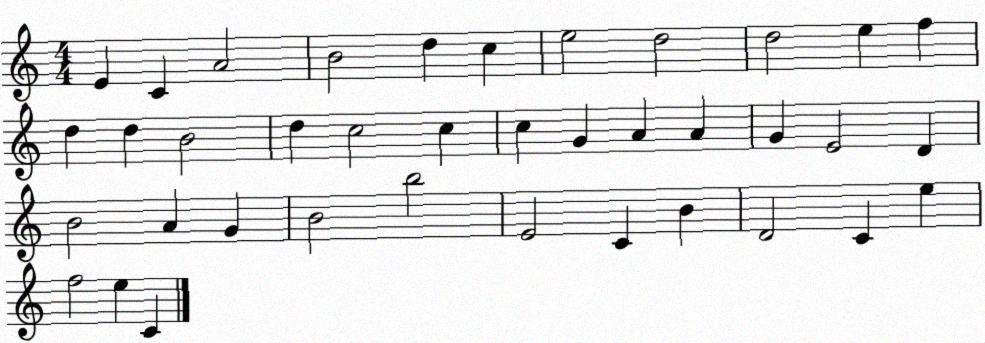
X:1
T:
M:4/4
L:1/8
K:C
E2 C2 A4 | B4 d2 c2 | e4 d4 | d4 e2 f2 |
d2 d2 B4 | d2 c4 c2 | c2 G2 A2 A2 | G2 E4 D2 |
B4 A2 G2 | B4 b4 | E4 C2 B2 | D4 C2 e2 |
f4 e2 C2 |]